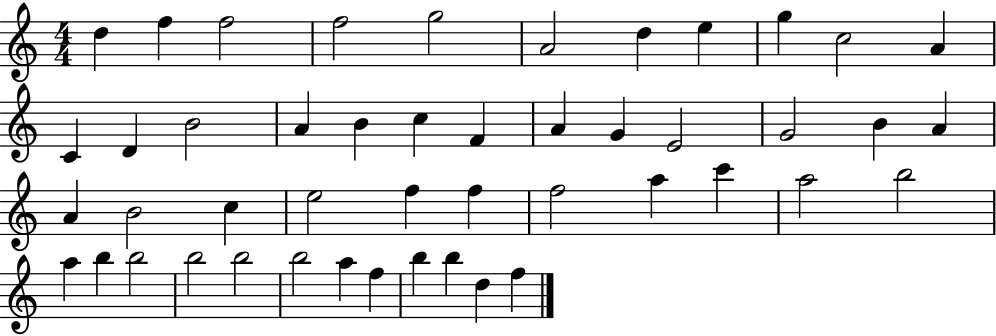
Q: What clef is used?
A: treble